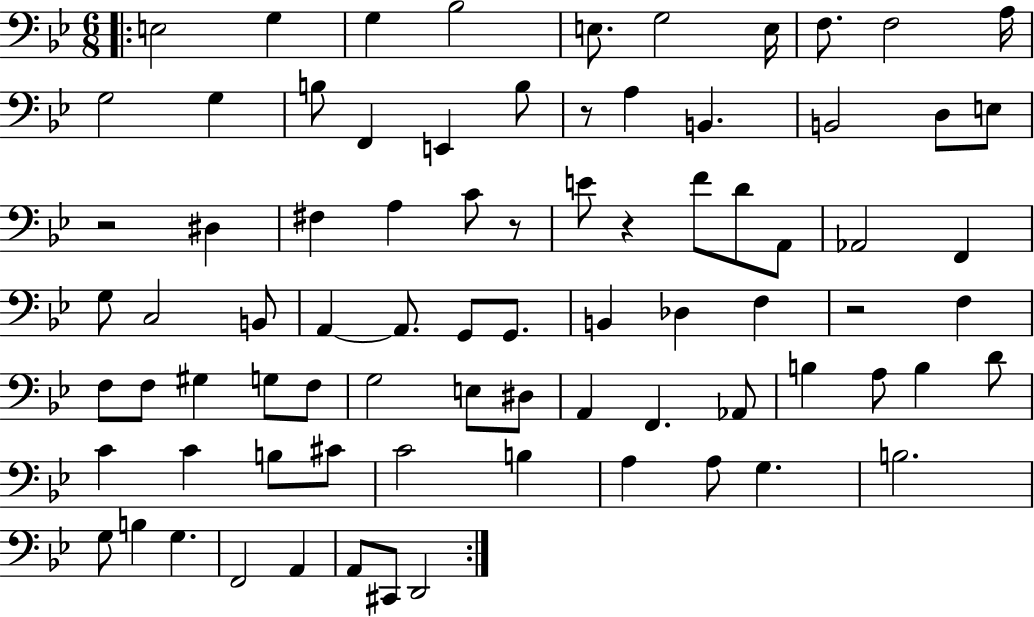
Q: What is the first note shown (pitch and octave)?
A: E3